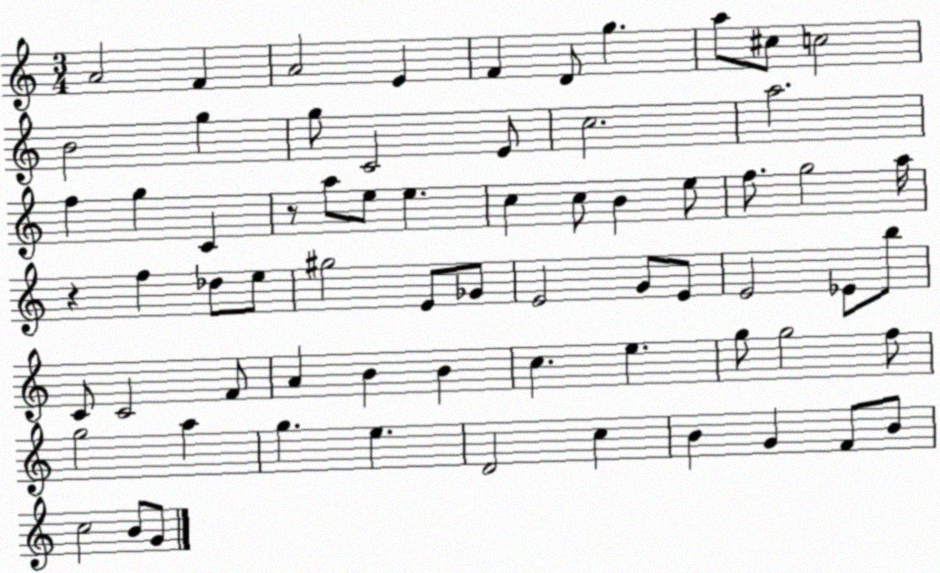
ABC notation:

X:1
T:
M:3/4
L:1/8
K:C
A4 F2 | A4 E2 | F2 D g3 | a ^c =c4 |
B4 g2 | g C4 E | c6 | a6 |
f2 g2 C2 | z a e e3 | c2 c B2 e | f3/2 g4 a/2 |
z2 f2 _d e | ^g4 E _G | E4 G E | E4 _E b |
C C4 F | A2 B2 B2 | c3 e3 | g g4 f |
g4 a2 | g3 e3 | D4 c2 | B2 G2 F B |
c4 B G |]